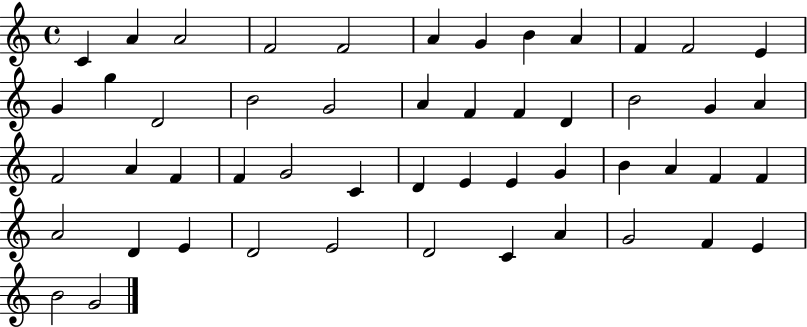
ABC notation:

X:1
T:
M:C
L:1/8
K:C
C2 A2 A4 | F4 F4 | A2 G2 B2 A2 | F2 F4 E2 |
G2 g2 D4 | B4 G4 | A2 F2 F2 D2 | B4 G2 A2 |
F4 A2 F2 | F2 G4 C2 | D2 E2 E2 G2 | B2 A2 F2 F2 |
A4 D2 E2 | D4 E4 | D4 C2 A2 | G4 F2 E2 |
B4 G4 |]